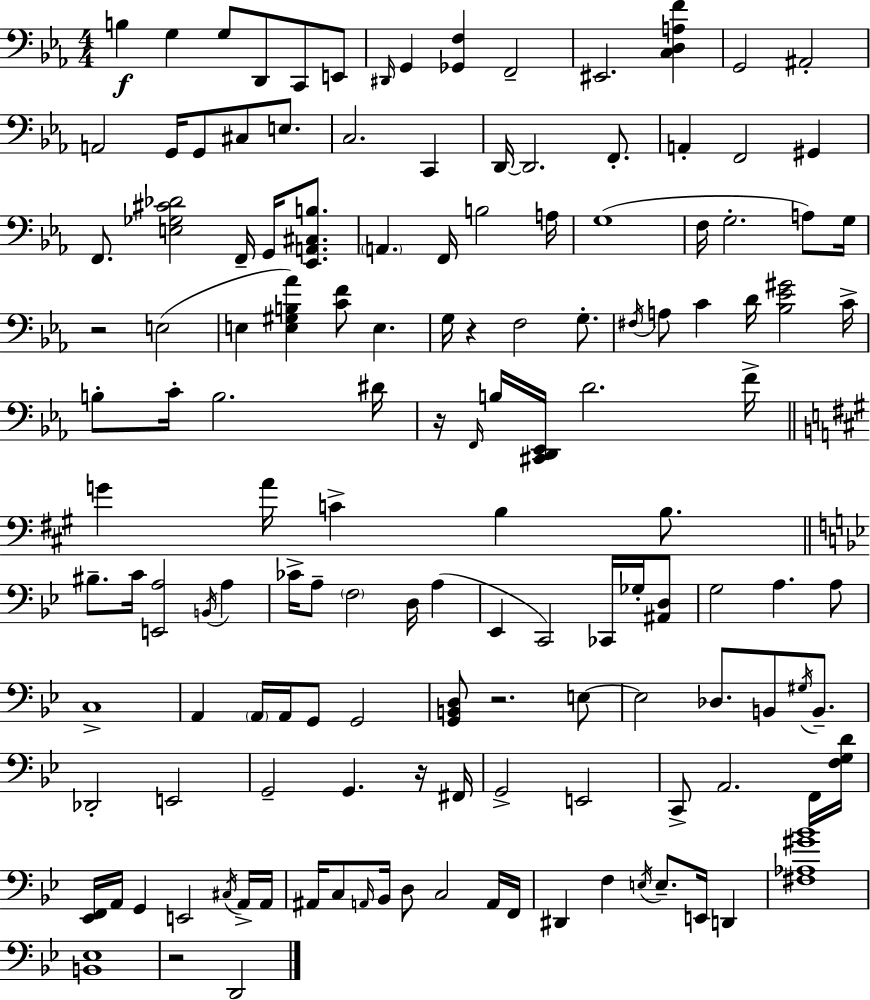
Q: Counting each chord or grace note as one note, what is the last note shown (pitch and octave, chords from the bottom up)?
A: D2